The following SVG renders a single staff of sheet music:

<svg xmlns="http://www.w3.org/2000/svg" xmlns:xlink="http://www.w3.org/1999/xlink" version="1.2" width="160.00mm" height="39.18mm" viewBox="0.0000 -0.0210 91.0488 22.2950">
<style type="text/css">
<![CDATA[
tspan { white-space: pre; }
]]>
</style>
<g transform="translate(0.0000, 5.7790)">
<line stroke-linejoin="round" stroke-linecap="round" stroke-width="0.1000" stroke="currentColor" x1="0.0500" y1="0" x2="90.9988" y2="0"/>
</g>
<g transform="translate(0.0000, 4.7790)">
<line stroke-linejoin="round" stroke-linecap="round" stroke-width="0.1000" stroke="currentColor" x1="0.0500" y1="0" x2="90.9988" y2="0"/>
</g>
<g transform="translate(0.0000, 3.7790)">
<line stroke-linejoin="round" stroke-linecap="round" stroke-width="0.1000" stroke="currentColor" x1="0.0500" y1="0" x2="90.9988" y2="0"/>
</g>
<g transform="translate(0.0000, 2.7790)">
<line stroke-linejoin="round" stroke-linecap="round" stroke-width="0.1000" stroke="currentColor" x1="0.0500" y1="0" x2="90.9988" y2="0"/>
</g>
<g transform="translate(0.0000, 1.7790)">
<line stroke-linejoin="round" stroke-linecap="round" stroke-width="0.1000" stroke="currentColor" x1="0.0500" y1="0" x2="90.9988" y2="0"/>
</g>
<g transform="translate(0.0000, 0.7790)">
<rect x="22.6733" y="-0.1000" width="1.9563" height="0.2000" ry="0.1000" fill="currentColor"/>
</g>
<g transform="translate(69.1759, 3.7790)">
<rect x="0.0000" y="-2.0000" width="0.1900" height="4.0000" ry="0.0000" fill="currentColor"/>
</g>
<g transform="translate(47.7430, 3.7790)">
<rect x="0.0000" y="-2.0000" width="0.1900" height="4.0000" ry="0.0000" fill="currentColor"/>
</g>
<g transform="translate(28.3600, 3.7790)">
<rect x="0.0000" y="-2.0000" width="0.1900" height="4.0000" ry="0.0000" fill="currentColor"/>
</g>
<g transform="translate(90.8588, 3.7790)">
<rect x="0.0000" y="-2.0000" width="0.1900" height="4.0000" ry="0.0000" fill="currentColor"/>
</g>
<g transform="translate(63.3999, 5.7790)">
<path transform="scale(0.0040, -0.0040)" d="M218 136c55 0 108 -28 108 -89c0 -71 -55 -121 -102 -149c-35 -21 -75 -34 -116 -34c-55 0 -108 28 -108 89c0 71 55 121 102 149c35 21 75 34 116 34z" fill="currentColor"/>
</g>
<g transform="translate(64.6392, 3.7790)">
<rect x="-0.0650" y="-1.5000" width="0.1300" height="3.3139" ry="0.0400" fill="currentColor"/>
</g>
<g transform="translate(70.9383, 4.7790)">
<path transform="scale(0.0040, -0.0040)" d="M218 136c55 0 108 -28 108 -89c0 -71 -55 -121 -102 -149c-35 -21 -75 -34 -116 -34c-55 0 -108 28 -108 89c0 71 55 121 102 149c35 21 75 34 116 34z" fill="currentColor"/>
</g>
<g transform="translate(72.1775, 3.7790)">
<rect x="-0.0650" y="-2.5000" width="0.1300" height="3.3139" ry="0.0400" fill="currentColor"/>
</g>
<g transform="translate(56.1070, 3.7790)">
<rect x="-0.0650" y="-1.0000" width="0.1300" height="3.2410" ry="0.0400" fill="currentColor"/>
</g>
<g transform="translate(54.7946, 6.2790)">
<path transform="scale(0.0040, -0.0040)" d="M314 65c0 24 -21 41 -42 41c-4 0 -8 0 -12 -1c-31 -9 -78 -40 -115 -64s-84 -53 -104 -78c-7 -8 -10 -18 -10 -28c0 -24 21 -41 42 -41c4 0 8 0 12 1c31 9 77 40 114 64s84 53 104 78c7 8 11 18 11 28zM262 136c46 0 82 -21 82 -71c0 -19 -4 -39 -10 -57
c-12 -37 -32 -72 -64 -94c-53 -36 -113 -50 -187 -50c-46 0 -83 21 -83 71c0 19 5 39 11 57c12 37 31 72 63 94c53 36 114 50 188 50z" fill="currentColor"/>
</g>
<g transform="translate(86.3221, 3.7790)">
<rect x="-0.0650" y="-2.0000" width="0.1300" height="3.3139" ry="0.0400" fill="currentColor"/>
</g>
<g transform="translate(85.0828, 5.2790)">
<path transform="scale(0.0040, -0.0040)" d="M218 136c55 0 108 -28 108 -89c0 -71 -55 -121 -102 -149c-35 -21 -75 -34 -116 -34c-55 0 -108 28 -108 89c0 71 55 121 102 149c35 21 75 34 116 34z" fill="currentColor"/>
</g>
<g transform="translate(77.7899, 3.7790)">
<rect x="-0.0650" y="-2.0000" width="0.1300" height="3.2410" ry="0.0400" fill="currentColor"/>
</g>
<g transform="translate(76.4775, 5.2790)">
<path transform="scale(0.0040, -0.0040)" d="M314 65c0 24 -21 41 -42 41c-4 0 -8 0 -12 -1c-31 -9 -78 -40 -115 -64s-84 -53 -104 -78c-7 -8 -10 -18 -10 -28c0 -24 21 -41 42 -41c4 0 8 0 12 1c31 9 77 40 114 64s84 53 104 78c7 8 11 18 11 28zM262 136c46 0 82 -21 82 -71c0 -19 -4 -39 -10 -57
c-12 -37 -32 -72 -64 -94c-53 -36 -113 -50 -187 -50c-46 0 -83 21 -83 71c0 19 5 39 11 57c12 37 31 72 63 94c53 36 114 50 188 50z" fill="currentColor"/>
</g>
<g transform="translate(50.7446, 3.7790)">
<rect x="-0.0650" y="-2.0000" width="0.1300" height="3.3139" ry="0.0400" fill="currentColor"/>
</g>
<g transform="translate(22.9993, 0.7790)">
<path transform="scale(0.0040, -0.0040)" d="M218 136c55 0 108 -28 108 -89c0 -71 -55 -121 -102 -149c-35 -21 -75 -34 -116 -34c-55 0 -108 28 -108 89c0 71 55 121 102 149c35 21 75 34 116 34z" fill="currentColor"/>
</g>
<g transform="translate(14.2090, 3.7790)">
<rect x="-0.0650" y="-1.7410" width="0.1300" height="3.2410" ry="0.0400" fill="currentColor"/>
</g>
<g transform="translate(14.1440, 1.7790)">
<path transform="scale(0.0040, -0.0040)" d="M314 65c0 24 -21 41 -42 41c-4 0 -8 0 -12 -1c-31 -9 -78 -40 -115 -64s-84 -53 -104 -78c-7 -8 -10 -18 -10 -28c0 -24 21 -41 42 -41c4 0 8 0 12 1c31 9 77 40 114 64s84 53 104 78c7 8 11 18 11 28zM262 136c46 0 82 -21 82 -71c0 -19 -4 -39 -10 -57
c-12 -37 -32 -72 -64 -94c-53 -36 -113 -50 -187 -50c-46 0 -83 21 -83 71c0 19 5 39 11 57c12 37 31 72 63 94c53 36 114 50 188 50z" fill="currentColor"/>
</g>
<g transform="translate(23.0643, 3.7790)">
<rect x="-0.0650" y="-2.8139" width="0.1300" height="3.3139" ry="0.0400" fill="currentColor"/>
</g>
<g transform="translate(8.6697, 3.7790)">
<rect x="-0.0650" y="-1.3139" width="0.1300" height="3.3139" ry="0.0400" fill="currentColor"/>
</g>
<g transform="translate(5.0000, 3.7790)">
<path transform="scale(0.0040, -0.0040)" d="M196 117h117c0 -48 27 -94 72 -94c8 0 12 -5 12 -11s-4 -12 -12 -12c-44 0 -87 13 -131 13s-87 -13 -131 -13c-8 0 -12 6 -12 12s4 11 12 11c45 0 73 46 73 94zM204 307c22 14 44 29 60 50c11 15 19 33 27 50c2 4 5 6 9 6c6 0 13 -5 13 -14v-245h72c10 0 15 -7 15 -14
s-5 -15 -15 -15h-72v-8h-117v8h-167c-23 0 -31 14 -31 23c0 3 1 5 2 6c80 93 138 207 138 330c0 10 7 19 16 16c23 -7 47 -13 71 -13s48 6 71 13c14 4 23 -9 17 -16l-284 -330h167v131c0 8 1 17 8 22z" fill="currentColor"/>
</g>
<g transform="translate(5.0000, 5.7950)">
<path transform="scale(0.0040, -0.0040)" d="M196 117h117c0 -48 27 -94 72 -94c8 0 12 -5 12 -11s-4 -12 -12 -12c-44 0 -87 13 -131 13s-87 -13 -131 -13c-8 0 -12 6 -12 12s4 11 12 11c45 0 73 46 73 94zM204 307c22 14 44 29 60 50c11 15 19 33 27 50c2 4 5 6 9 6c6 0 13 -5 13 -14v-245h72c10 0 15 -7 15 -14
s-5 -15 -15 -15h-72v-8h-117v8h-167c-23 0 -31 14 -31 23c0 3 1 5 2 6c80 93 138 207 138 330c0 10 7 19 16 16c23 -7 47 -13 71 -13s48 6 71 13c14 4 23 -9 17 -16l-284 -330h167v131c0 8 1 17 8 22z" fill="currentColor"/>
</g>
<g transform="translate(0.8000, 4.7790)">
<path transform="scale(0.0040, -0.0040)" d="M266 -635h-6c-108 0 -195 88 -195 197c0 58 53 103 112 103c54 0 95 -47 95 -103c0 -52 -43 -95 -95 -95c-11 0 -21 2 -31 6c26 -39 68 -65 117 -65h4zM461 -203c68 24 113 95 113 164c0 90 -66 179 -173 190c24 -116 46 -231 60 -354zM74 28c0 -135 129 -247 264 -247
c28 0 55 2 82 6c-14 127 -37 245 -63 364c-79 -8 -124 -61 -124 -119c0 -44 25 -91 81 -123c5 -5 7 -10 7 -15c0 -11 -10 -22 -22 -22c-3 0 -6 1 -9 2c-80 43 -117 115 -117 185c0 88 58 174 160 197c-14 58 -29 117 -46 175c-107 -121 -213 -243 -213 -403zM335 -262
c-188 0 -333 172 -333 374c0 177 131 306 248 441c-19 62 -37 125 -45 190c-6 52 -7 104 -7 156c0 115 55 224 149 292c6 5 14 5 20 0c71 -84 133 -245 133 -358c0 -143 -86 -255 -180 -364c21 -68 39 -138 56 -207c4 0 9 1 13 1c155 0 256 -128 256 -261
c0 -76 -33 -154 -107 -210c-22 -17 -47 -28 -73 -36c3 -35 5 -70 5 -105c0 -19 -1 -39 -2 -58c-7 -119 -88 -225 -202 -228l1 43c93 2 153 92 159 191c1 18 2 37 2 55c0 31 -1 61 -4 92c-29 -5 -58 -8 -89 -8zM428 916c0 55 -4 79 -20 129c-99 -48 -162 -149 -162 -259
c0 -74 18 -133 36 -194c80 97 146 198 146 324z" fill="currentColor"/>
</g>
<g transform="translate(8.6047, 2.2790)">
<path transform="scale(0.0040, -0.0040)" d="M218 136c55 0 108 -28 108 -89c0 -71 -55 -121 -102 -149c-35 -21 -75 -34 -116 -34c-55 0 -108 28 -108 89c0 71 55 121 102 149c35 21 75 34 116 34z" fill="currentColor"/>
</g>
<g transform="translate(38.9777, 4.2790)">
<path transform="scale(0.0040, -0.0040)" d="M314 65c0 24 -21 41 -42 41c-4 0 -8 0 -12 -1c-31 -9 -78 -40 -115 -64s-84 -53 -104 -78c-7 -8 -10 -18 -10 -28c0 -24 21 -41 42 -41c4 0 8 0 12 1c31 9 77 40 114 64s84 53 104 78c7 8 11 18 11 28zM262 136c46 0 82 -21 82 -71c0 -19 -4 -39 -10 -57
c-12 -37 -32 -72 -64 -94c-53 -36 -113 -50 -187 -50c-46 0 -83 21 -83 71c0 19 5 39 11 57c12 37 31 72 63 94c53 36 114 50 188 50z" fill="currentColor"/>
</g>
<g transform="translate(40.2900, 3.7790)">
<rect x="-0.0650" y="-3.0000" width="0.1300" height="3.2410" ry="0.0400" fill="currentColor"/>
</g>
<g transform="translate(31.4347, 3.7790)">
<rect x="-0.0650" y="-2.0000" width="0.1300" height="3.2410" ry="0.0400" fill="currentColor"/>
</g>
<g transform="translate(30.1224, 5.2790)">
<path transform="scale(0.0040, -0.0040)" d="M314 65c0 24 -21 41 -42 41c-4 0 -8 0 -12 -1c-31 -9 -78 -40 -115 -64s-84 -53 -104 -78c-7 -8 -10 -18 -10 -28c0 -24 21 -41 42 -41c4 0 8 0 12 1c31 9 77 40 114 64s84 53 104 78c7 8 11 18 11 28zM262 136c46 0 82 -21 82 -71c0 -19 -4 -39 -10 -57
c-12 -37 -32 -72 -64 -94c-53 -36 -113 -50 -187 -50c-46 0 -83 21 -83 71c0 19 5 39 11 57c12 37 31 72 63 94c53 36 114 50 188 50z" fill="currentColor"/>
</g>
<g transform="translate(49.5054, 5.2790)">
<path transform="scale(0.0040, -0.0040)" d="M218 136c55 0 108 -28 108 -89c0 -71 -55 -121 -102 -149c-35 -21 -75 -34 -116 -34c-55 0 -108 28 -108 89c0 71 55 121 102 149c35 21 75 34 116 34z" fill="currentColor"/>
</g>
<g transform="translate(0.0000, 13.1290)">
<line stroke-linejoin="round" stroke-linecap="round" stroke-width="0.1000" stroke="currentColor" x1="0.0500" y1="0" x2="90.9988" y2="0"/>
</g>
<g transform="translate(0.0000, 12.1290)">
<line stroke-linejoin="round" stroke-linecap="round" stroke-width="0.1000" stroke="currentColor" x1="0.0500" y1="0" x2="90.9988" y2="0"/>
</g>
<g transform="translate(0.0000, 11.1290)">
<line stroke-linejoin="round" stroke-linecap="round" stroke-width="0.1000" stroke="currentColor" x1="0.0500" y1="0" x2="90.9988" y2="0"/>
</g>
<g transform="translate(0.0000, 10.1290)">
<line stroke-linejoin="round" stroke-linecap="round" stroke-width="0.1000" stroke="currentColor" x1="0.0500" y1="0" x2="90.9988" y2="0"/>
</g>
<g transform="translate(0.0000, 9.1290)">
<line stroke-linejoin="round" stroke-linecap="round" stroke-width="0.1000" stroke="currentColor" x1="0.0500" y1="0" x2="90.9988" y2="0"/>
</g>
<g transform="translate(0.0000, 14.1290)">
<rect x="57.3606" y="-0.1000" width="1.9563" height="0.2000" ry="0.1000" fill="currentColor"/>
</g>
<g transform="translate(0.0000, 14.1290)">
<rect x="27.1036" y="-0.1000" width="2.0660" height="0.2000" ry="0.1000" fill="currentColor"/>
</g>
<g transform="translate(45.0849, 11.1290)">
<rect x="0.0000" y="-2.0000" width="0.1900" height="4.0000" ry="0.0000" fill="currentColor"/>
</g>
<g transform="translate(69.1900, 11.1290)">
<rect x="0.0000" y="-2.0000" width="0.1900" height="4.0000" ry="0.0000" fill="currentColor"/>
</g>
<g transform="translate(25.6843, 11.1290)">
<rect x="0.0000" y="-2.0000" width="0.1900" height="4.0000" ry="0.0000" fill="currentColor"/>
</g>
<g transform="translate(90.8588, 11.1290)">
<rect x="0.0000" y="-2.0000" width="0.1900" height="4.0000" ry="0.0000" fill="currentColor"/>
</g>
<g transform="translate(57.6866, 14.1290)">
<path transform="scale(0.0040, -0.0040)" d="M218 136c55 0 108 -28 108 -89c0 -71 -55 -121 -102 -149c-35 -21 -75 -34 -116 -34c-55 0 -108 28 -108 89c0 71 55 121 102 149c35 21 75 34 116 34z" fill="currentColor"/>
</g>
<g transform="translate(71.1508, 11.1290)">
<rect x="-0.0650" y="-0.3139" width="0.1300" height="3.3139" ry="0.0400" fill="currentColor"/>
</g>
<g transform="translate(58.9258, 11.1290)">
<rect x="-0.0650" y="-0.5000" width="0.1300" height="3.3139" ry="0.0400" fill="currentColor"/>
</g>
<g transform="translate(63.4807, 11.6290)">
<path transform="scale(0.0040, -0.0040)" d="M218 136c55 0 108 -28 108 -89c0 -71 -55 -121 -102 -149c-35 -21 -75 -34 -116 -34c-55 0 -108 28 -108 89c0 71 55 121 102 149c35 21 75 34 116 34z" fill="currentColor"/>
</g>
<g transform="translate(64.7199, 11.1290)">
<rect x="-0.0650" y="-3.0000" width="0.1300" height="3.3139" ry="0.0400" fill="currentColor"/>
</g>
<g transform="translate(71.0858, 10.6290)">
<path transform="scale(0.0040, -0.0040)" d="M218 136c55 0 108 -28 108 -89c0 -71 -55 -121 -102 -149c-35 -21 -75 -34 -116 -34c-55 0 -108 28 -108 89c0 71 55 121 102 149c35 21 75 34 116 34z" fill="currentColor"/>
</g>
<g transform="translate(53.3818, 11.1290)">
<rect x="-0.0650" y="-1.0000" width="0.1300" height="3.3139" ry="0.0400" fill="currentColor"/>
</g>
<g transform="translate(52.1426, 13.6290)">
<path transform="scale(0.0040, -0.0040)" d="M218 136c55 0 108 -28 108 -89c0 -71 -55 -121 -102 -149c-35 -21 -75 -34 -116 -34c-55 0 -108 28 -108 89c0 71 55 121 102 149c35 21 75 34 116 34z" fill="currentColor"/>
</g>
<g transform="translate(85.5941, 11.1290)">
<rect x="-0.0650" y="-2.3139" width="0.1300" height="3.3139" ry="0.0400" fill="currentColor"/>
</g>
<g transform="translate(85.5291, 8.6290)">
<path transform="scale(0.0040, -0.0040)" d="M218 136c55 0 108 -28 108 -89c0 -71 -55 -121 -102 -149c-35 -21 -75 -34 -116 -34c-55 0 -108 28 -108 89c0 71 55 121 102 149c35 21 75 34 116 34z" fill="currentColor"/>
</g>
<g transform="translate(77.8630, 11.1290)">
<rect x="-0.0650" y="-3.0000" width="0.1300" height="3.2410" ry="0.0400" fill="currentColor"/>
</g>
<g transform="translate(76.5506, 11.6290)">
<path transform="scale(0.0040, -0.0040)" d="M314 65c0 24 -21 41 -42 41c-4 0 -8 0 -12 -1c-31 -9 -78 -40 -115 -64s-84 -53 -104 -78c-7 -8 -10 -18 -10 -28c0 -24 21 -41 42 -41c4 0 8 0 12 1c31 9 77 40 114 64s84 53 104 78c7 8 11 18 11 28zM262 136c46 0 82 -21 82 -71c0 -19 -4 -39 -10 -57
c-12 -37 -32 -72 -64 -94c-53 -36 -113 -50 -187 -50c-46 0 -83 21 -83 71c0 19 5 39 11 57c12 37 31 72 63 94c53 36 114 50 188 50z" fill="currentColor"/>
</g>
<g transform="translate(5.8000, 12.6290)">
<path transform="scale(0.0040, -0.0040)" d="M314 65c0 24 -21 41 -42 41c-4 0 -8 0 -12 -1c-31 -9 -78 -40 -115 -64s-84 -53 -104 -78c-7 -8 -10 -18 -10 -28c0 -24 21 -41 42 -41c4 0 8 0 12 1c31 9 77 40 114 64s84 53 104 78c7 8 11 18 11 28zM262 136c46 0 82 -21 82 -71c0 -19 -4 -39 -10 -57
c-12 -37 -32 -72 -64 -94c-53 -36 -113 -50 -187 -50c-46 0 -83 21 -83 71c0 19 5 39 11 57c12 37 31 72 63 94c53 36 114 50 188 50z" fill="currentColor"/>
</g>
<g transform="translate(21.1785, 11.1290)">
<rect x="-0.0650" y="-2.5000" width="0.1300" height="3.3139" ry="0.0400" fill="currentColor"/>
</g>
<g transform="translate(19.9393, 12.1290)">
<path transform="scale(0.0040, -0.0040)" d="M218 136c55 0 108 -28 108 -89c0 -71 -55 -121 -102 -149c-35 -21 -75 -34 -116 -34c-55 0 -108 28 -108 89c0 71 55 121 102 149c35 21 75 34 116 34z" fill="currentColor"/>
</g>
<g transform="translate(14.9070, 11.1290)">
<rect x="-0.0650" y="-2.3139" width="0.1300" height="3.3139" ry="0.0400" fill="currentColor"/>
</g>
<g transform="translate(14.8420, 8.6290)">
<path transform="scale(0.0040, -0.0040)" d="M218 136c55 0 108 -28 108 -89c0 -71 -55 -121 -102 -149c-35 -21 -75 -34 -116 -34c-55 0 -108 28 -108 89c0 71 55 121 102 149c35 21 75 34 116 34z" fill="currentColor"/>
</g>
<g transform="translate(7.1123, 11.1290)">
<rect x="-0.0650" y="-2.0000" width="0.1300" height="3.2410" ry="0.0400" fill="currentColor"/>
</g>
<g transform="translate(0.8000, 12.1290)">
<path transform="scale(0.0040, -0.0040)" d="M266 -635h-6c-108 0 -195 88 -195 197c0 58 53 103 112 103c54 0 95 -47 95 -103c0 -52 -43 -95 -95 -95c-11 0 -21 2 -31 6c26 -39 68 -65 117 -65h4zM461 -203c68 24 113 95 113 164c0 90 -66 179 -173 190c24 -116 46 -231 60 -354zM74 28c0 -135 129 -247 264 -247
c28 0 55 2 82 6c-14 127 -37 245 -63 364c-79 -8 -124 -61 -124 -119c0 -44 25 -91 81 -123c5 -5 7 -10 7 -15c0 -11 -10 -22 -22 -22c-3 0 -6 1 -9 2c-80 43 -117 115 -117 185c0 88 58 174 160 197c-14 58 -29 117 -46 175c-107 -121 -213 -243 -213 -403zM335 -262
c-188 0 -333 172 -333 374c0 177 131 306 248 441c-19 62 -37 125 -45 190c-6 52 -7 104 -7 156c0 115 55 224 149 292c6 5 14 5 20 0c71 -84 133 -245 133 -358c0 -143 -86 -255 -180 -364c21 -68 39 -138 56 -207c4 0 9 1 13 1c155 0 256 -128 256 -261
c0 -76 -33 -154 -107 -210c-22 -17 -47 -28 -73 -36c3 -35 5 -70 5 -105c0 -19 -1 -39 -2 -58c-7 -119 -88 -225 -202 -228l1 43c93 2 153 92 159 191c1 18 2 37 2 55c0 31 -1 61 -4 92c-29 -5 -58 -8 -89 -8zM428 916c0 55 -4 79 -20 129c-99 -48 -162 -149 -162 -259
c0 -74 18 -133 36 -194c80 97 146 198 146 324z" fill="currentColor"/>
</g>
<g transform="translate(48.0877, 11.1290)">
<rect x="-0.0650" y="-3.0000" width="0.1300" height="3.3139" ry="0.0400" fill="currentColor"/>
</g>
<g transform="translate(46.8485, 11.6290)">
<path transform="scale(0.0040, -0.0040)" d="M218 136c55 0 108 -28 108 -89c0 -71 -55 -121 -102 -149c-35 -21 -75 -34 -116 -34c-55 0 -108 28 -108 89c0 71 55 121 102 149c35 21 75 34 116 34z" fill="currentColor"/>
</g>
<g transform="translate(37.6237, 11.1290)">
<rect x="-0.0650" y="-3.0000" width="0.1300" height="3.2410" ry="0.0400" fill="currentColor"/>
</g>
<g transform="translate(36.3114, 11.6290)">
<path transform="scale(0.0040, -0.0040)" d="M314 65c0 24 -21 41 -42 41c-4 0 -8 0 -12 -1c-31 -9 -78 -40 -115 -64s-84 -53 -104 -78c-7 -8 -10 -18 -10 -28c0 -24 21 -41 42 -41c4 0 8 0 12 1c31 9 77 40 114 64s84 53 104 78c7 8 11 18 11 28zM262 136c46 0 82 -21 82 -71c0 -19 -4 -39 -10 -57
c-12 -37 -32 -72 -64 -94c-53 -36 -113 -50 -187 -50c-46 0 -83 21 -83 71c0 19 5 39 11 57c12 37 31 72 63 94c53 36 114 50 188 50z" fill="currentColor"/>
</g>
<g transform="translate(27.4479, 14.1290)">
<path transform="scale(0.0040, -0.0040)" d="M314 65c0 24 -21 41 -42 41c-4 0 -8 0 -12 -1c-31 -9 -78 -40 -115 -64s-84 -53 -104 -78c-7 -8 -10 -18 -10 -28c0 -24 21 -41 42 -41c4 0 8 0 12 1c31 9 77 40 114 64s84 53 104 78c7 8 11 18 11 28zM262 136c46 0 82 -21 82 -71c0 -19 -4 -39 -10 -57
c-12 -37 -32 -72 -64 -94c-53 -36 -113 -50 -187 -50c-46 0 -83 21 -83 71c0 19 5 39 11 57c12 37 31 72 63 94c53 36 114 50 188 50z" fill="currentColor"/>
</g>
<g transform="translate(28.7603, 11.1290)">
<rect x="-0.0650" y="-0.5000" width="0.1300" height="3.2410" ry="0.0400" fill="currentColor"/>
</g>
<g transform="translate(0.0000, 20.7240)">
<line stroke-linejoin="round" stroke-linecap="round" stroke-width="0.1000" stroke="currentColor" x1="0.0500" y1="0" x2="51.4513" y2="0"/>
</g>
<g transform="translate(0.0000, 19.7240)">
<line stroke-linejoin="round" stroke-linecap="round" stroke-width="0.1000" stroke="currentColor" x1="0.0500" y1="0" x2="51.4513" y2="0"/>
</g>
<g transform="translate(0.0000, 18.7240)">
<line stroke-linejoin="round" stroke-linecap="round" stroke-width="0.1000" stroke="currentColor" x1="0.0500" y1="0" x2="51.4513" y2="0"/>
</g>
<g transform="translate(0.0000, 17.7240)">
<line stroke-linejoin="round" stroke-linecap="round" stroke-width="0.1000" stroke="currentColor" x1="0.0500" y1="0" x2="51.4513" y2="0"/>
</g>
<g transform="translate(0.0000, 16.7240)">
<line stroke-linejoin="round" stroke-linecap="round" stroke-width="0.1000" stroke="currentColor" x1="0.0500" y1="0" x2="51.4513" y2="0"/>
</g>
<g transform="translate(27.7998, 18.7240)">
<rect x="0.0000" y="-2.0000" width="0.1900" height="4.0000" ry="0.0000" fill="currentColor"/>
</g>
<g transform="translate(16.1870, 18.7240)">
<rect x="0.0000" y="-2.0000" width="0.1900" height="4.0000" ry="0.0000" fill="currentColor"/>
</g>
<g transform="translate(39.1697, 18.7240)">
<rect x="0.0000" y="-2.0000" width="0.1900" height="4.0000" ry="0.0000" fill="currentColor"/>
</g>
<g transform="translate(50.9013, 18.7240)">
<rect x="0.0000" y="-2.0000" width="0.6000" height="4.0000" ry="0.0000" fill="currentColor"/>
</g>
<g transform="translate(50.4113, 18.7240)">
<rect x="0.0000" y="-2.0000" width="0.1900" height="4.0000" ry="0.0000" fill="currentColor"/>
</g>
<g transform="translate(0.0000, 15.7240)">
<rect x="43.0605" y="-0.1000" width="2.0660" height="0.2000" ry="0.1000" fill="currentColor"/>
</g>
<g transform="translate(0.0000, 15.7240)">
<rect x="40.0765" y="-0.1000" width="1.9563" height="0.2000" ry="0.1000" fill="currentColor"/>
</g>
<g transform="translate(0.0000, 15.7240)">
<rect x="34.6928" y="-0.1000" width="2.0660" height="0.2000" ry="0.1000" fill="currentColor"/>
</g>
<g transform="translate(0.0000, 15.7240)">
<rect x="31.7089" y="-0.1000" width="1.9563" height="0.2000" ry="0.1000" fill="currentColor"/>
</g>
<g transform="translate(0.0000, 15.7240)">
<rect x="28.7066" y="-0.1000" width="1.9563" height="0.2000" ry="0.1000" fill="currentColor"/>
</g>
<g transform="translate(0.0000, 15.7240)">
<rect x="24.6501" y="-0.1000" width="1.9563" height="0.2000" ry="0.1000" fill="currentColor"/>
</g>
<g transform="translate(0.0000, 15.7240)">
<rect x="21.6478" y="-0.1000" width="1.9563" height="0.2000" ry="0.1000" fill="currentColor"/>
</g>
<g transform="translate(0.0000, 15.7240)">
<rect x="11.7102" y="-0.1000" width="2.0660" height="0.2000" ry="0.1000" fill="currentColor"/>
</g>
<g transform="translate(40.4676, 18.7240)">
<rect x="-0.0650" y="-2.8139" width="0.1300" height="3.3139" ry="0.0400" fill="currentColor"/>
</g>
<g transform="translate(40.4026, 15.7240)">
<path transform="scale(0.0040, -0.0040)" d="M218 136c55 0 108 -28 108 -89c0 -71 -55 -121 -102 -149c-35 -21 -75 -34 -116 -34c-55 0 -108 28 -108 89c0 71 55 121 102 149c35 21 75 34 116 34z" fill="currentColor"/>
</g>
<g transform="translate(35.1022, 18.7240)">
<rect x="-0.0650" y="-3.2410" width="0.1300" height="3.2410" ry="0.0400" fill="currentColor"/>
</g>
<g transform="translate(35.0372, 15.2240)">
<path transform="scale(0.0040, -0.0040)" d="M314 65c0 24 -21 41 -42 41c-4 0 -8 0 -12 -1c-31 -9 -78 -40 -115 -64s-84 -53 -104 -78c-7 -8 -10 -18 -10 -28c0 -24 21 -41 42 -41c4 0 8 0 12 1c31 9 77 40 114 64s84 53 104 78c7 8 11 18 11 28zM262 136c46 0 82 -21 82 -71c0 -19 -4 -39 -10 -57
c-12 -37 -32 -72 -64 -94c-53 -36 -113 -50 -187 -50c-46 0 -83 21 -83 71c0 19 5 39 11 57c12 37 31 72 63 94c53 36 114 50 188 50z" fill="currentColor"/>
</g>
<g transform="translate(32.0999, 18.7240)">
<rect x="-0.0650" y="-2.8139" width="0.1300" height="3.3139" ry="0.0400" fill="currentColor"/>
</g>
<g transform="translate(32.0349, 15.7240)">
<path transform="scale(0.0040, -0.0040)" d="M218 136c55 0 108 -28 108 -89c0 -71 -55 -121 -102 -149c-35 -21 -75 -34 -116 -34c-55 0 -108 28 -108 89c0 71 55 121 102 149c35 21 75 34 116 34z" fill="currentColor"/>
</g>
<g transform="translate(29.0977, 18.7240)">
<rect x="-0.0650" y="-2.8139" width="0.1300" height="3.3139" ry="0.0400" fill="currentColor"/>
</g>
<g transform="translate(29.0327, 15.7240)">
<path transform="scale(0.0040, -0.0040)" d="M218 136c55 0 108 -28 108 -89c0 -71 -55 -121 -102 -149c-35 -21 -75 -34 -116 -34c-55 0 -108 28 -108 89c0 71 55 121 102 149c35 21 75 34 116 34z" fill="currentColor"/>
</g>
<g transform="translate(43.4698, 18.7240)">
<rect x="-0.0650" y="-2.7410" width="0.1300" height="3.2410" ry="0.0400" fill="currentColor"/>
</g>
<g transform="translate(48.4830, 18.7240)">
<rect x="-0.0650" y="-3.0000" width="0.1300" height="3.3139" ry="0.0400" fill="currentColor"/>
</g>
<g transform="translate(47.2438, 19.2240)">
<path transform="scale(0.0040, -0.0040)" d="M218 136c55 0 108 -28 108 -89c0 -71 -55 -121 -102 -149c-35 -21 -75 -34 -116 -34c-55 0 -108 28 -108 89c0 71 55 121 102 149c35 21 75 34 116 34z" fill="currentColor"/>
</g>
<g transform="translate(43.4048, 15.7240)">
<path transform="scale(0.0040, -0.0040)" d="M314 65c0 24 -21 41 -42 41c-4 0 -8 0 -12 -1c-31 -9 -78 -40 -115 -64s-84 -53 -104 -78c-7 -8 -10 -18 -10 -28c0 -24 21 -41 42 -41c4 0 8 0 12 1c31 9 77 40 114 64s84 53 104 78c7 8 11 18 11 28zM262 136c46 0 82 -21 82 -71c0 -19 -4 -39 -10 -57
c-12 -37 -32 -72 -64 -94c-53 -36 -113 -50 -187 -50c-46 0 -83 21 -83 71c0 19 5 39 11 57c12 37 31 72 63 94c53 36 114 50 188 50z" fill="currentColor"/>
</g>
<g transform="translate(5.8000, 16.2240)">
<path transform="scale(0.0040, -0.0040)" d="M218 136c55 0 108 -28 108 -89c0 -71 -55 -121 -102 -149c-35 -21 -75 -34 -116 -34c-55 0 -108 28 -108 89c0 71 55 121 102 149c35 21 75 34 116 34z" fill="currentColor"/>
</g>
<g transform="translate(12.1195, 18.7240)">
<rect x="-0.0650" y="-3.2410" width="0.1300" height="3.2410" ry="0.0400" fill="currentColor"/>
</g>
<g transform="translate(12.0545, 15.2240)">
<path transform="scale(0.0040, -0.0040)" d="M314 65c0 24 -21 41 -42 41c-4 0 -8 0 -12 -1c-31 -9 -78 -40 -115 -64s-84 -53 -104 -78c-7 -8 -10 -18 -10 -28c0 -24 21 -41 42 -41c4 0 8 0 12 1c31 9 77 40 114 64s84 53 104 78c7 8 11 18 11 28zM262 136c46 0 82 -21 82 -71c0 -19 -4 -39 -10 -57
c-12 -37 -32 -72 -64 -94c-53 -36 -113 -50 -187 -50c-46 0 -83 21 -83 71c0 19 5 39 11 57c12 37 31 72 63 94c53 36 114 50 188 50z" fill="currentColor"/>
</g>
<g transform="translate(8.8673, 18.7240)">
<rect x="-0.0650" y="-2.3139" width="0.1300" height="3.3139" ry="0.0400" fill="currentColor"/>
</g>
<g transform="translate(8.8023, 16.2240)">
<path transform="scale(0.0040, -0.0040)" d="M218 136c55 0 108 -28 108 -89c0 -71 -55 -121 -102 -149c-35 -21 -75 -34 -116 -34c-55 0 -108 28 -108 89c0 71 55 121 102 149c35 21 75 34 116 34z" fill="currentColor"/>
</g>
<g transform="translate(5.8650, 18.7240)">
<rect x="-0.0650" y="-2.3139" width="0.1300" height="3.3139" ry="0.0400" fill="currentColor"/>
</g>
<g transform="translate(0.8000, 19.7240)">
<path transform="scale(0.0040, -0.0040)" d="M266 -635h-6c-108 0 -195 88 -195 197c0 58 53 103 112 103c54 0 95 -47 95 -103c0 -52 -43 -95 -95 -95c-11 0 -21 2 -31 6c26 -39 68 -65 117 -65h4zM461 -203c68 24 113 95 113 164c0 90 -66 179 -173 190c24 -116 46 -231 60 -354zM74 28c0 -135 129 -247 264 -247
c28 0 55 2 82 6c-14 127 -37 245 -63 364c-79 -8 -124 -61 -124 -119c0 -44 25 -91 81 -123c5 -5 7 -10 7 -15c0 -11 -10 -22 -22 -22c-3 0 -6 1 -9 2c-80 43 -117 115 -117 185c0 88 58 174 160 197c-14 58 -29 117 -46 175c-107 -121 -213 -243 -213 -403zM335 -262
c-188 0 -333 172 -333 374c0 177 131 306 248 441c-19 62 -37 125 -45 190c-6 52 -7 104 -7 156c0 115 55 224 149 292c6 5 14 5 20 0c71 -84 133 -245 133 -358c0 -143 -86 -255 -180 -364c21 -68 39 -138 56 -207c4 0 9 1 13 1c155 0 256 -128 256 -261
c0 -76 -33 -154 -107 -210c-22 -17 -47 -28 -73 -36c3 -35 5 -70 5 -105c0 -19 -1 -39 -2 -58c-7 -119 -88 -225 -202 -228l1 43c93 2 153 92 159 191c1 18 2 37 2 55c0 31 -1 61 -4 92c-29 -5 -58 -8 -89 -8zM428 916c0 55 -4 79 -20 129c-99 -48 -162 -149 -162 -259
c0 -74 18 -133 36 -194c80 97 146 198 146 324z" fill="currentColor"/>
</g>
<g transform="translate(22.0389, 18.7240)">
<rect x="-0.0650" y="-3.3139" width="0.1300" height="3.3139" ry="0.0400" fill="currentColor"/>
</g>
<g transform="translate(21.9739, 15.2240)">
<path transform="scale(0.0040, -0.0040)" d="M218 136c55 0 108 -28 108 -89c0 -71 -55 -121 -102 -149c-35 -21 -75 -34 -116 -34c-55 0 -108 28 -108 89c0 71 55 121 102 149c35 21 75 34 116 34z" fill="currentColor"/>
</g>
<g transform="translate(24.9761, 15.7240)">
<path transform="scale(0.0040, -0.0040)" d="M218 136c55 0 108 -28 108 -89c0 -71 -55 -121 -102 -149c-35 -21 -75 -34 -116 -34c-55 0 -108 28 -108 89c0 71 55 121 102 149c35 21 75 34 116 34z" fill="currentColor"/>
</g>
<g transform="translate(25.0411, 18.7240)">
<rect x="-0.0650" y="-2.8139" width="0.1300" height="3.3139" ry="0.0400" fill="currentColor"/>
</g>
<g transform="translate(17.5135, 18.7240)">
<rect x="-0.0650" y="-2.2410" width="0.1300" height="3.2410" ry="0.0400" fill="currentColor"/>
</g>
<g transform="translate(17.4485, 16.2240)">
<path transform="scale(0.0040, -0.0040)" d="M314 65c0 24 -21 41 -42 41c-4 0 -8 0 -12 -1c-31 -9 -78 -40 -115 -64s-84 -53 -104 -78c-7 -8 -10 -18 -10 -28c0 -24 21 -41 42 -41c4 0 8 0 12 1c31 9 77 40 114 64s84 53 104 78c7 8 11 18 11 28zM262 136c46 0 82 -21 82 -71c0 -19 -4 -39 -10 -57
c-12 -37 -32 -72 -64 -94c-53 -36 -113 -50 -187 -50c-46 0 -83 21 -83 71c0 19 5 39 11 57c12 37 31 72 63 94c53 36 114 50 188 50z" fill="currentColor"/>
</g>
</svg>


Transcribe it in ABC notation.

X:1
T:
M:4/4
L:1/8
K:C
e2 f4 a2 | F4 A4 | F2 D4 E2 | G2 F4 F2 |
F4 g2 G2 | C4 A4 | A2 D2 C2 A2 | c2 A4 g2 |
g2 g2 b4 | g4 b2 a2 | a2 a2 b4 | a2 a4 A2 |]